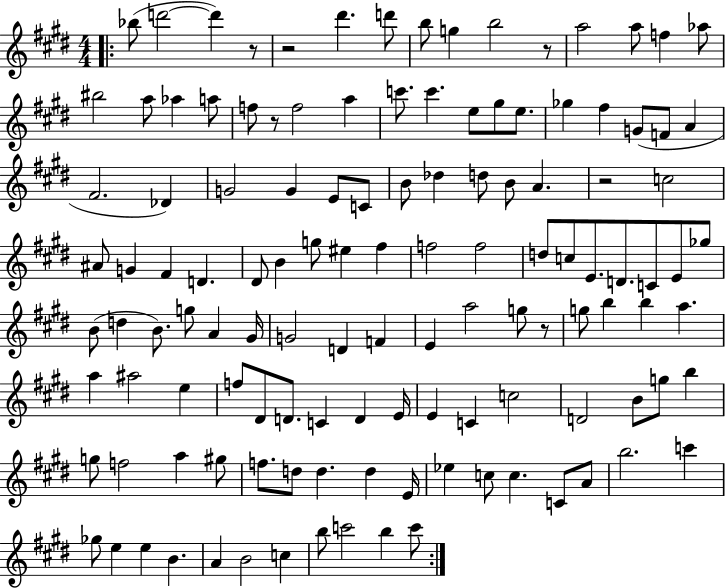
Bb5/e D6/h D6/q R/e R/h D#6/q. D6/e B5/e G5/q B5/h R/e A5/h A5/e F5/q Ab5/e B#5/h A5/e Ab5/q A5/e F5/e R/e F5/h A5/q C6/e. C6/q. E5/e G#5/e E5/e. Gb5/q F#5/q G4/e F4/e A4/q F#4/h. Db4/q G4/h G4/q E4/e C4/e B4/e Db5/q D5/e B4/e A4/q. R/h C5/h A#4/e G4/q F#4/q D4/q. D#4/e B4/q G5/e E#5/q F#5/q F5/h F5/h D5/e C5/e E4/e. D4/e. C4/e E4/e Gb5/e B4/e D5/q B4/e. G5/e A4/q G#4/s G4/h D4/q F4/q E4/q A5/h G5/e R/e G5/e B5/q B5/q A5/q. A5/q A#5/h E5/q F5/e D#4/e D4/e. C4/q D4/q E4/s E4/q C4/q C5/h D4/h B4/e G5/e B5/q G5/e F5/h A5/q G#5/e F5/e. D5/e D5/q. D5/q E4/s Eb5/q C5/e C5/q. C4/e A4/e B5/h. C6/q Gb5/e E5/q E5/q B4/q. A4/q B4/h C5/q B5/e C6/h B5/q C6/e